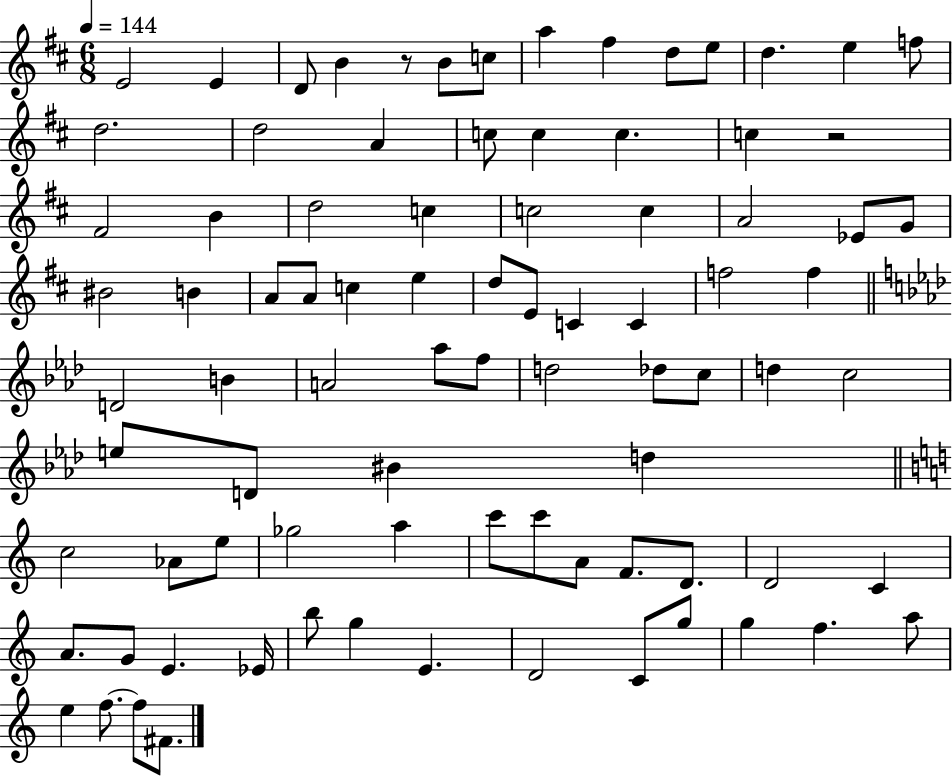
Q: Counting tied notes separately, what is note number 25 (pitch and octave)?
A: C5